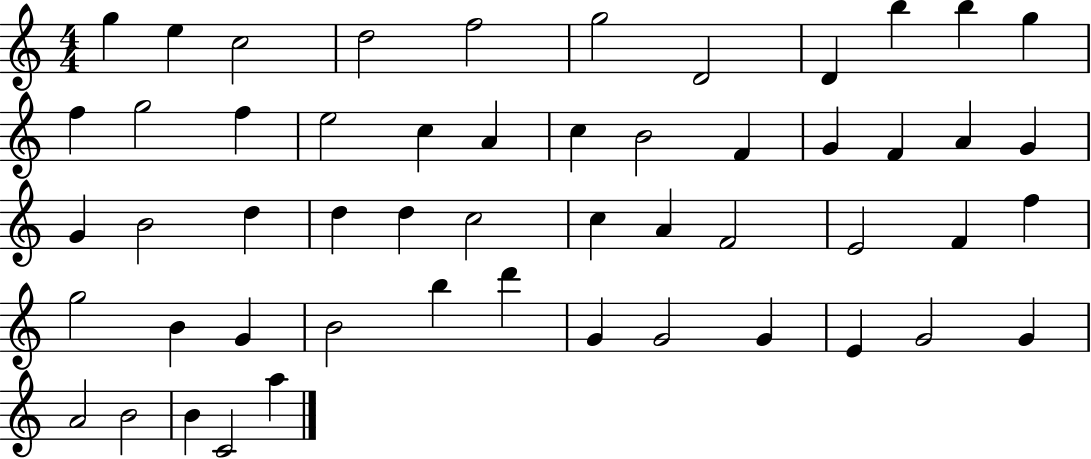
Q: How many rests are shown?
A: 0